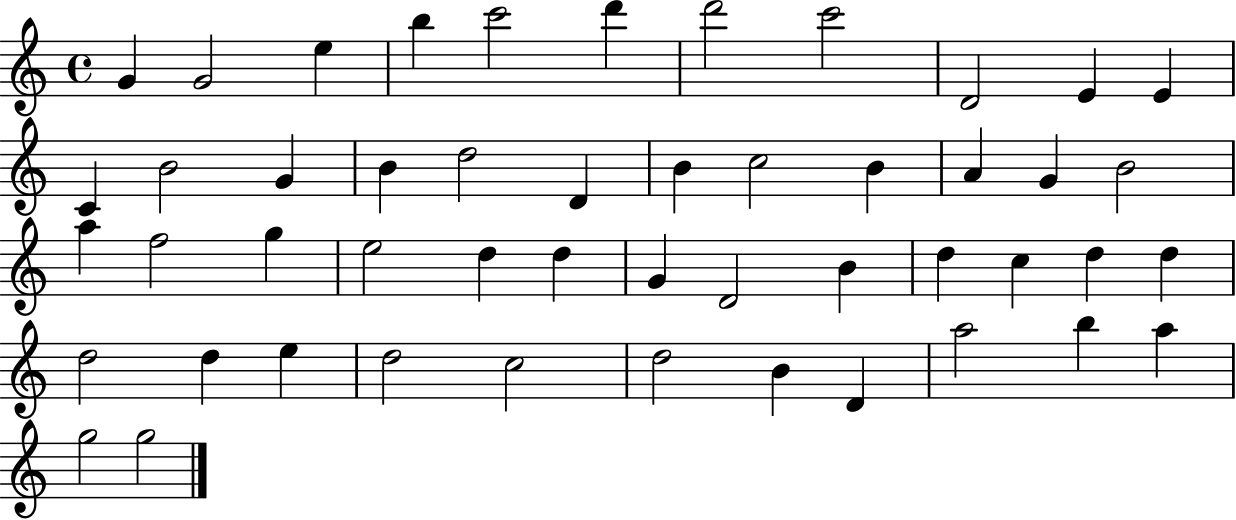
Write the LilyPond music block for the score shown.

{
  \clef treble
  \time 4/4
  \defaultTimeSignature
  \key c \major
  g'4 g'2 e''4 | b''4 c'''2 d'''4 | d'''2 c'''2 | d'2 e'4 e'4 | \break c'4 b'2 g'4 | b'4 d''2 d'4 | b'4 c''2 b'4 | a'4 g'4 b'2 | \break a''4 f''2 g''4 | e''2 d''4 d''4 | g'4 d'2 b'4 | d''4 c''4 d''4 d''4 | \break d''2 d''4 e''4 | d''2 c''2 | d''2 b'4 d'4 | a''2 b''4 a''4 | \break g''2 g''2 | \bar "|."
}